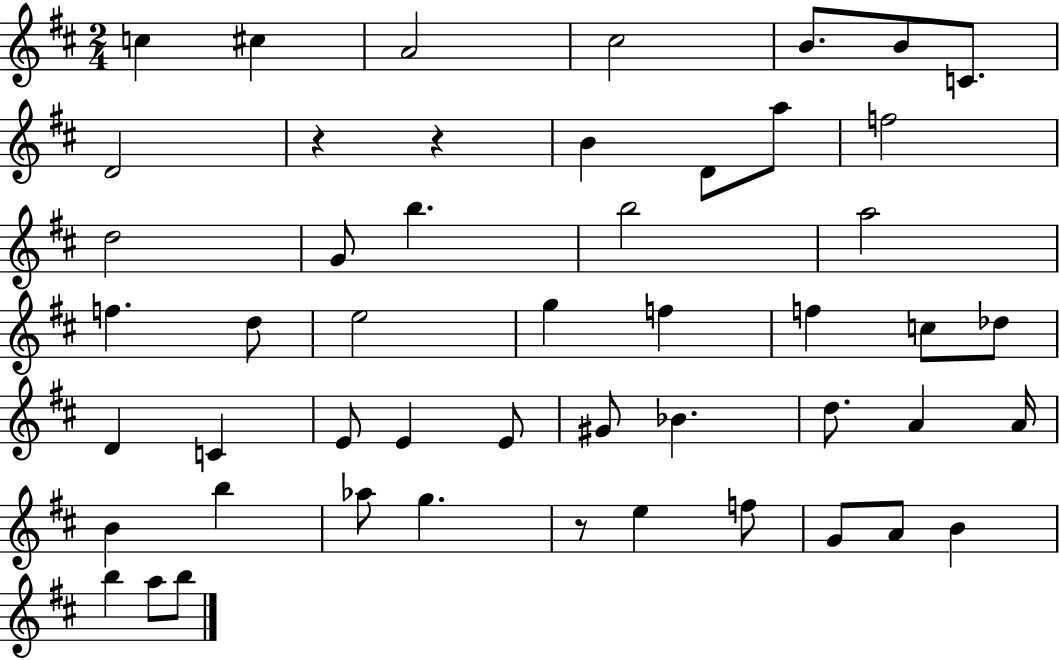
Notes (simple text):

C5/q C#5/q A4/h C#5/h B4/e. B4/e C4/e. D4/h R/q R/q B4/q D4/e A5/e F5/h D5/h G4/e B5/q. B5/h A5/h F5/q. D5/e E5/h G5/q F5/q F5/q C5/e Db5/e D4/q C4/q E4/e E4/q E4/e G#4/e Bb4/q. D5/e. A4/q A4/s B4/q B5/q Ab5/e G5/q. R/e E5/q F5/e G4/e A4/e B4/q B5/q A5/e B5/e